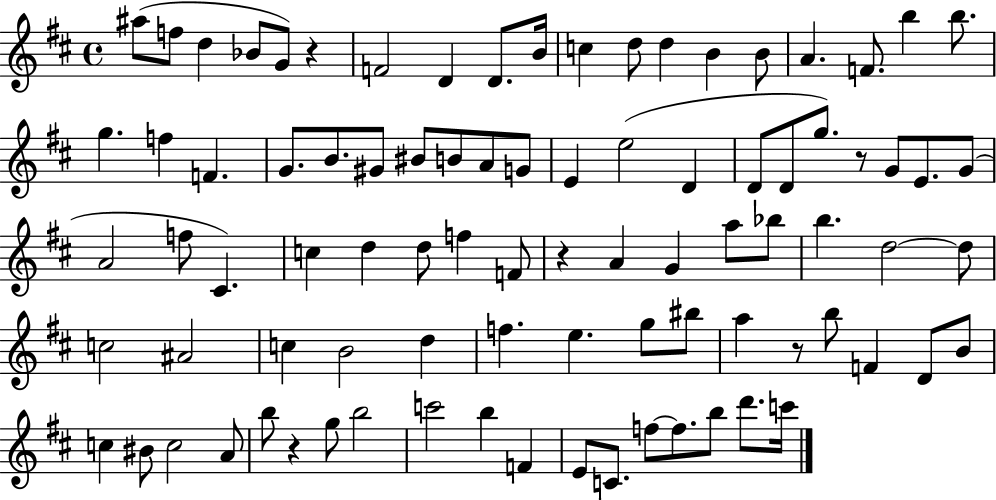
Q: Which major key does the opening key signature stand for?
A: D major